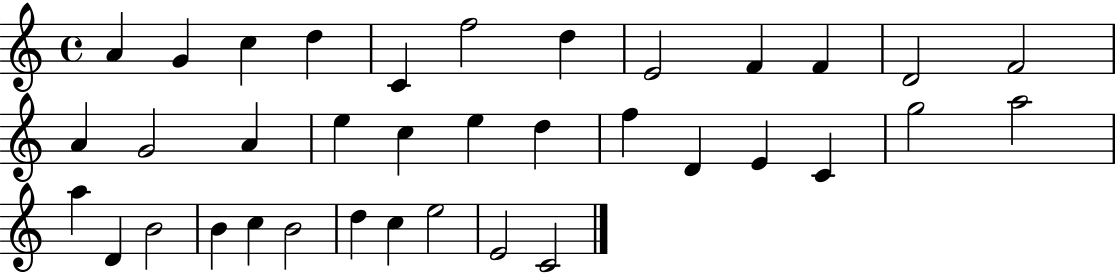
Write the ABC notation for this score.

X:1
T:
M:C
L:1/8
K:C
A2 G2 c2 d2 | C2 f4 d2 | E4 F2 F2 | D4 F4 |
A2 G4 A2 | e2 c2 e2 d2 | f2 D2 E2 C2 | g4 a4 |
a2 D2 B4 | B2 c2 B4 | d2 c2 e4 | E4 C4 |]